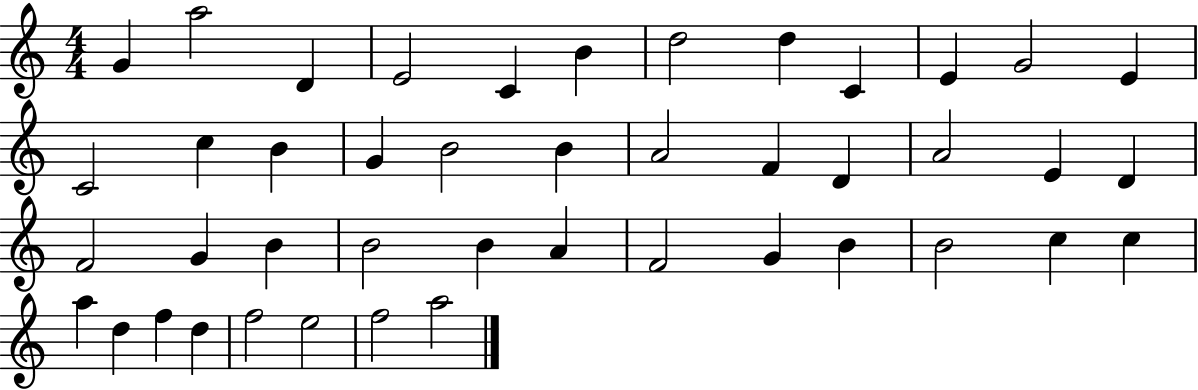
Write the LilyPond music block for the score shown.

{
  \clef treble
  \numericTimeSignature
  \time 4/4
  \key c \major
  g'4 a''2 d'4 | e'2 c'4 b'4 | d''2 d''4 c'4 | e'4 g'2 e'4 | \break c'2 c''4 b'4 | g'4 b'2 b'4 | a'2 f'4 d'4 | a'2 e'4 d'4 | \break f'2 g'4 b'4 | b'2 b'4 a'4 | f'2 g'4 b'4 | b'2 c''4 c''4 | \break a''4 d''4 f''4 d''4 | f''2 e''2 | f''2 a''2 | \bar "|."
}